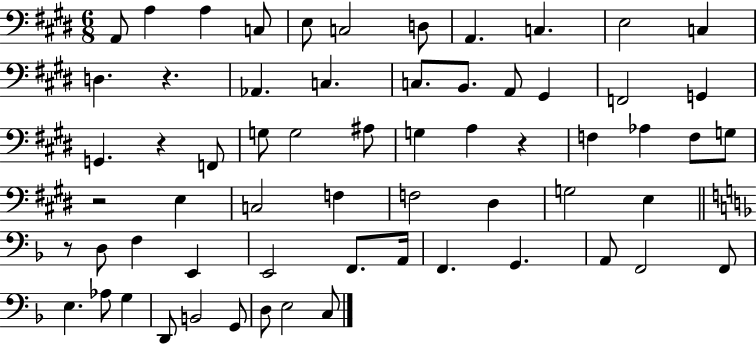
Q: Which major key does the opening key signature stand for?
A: E major